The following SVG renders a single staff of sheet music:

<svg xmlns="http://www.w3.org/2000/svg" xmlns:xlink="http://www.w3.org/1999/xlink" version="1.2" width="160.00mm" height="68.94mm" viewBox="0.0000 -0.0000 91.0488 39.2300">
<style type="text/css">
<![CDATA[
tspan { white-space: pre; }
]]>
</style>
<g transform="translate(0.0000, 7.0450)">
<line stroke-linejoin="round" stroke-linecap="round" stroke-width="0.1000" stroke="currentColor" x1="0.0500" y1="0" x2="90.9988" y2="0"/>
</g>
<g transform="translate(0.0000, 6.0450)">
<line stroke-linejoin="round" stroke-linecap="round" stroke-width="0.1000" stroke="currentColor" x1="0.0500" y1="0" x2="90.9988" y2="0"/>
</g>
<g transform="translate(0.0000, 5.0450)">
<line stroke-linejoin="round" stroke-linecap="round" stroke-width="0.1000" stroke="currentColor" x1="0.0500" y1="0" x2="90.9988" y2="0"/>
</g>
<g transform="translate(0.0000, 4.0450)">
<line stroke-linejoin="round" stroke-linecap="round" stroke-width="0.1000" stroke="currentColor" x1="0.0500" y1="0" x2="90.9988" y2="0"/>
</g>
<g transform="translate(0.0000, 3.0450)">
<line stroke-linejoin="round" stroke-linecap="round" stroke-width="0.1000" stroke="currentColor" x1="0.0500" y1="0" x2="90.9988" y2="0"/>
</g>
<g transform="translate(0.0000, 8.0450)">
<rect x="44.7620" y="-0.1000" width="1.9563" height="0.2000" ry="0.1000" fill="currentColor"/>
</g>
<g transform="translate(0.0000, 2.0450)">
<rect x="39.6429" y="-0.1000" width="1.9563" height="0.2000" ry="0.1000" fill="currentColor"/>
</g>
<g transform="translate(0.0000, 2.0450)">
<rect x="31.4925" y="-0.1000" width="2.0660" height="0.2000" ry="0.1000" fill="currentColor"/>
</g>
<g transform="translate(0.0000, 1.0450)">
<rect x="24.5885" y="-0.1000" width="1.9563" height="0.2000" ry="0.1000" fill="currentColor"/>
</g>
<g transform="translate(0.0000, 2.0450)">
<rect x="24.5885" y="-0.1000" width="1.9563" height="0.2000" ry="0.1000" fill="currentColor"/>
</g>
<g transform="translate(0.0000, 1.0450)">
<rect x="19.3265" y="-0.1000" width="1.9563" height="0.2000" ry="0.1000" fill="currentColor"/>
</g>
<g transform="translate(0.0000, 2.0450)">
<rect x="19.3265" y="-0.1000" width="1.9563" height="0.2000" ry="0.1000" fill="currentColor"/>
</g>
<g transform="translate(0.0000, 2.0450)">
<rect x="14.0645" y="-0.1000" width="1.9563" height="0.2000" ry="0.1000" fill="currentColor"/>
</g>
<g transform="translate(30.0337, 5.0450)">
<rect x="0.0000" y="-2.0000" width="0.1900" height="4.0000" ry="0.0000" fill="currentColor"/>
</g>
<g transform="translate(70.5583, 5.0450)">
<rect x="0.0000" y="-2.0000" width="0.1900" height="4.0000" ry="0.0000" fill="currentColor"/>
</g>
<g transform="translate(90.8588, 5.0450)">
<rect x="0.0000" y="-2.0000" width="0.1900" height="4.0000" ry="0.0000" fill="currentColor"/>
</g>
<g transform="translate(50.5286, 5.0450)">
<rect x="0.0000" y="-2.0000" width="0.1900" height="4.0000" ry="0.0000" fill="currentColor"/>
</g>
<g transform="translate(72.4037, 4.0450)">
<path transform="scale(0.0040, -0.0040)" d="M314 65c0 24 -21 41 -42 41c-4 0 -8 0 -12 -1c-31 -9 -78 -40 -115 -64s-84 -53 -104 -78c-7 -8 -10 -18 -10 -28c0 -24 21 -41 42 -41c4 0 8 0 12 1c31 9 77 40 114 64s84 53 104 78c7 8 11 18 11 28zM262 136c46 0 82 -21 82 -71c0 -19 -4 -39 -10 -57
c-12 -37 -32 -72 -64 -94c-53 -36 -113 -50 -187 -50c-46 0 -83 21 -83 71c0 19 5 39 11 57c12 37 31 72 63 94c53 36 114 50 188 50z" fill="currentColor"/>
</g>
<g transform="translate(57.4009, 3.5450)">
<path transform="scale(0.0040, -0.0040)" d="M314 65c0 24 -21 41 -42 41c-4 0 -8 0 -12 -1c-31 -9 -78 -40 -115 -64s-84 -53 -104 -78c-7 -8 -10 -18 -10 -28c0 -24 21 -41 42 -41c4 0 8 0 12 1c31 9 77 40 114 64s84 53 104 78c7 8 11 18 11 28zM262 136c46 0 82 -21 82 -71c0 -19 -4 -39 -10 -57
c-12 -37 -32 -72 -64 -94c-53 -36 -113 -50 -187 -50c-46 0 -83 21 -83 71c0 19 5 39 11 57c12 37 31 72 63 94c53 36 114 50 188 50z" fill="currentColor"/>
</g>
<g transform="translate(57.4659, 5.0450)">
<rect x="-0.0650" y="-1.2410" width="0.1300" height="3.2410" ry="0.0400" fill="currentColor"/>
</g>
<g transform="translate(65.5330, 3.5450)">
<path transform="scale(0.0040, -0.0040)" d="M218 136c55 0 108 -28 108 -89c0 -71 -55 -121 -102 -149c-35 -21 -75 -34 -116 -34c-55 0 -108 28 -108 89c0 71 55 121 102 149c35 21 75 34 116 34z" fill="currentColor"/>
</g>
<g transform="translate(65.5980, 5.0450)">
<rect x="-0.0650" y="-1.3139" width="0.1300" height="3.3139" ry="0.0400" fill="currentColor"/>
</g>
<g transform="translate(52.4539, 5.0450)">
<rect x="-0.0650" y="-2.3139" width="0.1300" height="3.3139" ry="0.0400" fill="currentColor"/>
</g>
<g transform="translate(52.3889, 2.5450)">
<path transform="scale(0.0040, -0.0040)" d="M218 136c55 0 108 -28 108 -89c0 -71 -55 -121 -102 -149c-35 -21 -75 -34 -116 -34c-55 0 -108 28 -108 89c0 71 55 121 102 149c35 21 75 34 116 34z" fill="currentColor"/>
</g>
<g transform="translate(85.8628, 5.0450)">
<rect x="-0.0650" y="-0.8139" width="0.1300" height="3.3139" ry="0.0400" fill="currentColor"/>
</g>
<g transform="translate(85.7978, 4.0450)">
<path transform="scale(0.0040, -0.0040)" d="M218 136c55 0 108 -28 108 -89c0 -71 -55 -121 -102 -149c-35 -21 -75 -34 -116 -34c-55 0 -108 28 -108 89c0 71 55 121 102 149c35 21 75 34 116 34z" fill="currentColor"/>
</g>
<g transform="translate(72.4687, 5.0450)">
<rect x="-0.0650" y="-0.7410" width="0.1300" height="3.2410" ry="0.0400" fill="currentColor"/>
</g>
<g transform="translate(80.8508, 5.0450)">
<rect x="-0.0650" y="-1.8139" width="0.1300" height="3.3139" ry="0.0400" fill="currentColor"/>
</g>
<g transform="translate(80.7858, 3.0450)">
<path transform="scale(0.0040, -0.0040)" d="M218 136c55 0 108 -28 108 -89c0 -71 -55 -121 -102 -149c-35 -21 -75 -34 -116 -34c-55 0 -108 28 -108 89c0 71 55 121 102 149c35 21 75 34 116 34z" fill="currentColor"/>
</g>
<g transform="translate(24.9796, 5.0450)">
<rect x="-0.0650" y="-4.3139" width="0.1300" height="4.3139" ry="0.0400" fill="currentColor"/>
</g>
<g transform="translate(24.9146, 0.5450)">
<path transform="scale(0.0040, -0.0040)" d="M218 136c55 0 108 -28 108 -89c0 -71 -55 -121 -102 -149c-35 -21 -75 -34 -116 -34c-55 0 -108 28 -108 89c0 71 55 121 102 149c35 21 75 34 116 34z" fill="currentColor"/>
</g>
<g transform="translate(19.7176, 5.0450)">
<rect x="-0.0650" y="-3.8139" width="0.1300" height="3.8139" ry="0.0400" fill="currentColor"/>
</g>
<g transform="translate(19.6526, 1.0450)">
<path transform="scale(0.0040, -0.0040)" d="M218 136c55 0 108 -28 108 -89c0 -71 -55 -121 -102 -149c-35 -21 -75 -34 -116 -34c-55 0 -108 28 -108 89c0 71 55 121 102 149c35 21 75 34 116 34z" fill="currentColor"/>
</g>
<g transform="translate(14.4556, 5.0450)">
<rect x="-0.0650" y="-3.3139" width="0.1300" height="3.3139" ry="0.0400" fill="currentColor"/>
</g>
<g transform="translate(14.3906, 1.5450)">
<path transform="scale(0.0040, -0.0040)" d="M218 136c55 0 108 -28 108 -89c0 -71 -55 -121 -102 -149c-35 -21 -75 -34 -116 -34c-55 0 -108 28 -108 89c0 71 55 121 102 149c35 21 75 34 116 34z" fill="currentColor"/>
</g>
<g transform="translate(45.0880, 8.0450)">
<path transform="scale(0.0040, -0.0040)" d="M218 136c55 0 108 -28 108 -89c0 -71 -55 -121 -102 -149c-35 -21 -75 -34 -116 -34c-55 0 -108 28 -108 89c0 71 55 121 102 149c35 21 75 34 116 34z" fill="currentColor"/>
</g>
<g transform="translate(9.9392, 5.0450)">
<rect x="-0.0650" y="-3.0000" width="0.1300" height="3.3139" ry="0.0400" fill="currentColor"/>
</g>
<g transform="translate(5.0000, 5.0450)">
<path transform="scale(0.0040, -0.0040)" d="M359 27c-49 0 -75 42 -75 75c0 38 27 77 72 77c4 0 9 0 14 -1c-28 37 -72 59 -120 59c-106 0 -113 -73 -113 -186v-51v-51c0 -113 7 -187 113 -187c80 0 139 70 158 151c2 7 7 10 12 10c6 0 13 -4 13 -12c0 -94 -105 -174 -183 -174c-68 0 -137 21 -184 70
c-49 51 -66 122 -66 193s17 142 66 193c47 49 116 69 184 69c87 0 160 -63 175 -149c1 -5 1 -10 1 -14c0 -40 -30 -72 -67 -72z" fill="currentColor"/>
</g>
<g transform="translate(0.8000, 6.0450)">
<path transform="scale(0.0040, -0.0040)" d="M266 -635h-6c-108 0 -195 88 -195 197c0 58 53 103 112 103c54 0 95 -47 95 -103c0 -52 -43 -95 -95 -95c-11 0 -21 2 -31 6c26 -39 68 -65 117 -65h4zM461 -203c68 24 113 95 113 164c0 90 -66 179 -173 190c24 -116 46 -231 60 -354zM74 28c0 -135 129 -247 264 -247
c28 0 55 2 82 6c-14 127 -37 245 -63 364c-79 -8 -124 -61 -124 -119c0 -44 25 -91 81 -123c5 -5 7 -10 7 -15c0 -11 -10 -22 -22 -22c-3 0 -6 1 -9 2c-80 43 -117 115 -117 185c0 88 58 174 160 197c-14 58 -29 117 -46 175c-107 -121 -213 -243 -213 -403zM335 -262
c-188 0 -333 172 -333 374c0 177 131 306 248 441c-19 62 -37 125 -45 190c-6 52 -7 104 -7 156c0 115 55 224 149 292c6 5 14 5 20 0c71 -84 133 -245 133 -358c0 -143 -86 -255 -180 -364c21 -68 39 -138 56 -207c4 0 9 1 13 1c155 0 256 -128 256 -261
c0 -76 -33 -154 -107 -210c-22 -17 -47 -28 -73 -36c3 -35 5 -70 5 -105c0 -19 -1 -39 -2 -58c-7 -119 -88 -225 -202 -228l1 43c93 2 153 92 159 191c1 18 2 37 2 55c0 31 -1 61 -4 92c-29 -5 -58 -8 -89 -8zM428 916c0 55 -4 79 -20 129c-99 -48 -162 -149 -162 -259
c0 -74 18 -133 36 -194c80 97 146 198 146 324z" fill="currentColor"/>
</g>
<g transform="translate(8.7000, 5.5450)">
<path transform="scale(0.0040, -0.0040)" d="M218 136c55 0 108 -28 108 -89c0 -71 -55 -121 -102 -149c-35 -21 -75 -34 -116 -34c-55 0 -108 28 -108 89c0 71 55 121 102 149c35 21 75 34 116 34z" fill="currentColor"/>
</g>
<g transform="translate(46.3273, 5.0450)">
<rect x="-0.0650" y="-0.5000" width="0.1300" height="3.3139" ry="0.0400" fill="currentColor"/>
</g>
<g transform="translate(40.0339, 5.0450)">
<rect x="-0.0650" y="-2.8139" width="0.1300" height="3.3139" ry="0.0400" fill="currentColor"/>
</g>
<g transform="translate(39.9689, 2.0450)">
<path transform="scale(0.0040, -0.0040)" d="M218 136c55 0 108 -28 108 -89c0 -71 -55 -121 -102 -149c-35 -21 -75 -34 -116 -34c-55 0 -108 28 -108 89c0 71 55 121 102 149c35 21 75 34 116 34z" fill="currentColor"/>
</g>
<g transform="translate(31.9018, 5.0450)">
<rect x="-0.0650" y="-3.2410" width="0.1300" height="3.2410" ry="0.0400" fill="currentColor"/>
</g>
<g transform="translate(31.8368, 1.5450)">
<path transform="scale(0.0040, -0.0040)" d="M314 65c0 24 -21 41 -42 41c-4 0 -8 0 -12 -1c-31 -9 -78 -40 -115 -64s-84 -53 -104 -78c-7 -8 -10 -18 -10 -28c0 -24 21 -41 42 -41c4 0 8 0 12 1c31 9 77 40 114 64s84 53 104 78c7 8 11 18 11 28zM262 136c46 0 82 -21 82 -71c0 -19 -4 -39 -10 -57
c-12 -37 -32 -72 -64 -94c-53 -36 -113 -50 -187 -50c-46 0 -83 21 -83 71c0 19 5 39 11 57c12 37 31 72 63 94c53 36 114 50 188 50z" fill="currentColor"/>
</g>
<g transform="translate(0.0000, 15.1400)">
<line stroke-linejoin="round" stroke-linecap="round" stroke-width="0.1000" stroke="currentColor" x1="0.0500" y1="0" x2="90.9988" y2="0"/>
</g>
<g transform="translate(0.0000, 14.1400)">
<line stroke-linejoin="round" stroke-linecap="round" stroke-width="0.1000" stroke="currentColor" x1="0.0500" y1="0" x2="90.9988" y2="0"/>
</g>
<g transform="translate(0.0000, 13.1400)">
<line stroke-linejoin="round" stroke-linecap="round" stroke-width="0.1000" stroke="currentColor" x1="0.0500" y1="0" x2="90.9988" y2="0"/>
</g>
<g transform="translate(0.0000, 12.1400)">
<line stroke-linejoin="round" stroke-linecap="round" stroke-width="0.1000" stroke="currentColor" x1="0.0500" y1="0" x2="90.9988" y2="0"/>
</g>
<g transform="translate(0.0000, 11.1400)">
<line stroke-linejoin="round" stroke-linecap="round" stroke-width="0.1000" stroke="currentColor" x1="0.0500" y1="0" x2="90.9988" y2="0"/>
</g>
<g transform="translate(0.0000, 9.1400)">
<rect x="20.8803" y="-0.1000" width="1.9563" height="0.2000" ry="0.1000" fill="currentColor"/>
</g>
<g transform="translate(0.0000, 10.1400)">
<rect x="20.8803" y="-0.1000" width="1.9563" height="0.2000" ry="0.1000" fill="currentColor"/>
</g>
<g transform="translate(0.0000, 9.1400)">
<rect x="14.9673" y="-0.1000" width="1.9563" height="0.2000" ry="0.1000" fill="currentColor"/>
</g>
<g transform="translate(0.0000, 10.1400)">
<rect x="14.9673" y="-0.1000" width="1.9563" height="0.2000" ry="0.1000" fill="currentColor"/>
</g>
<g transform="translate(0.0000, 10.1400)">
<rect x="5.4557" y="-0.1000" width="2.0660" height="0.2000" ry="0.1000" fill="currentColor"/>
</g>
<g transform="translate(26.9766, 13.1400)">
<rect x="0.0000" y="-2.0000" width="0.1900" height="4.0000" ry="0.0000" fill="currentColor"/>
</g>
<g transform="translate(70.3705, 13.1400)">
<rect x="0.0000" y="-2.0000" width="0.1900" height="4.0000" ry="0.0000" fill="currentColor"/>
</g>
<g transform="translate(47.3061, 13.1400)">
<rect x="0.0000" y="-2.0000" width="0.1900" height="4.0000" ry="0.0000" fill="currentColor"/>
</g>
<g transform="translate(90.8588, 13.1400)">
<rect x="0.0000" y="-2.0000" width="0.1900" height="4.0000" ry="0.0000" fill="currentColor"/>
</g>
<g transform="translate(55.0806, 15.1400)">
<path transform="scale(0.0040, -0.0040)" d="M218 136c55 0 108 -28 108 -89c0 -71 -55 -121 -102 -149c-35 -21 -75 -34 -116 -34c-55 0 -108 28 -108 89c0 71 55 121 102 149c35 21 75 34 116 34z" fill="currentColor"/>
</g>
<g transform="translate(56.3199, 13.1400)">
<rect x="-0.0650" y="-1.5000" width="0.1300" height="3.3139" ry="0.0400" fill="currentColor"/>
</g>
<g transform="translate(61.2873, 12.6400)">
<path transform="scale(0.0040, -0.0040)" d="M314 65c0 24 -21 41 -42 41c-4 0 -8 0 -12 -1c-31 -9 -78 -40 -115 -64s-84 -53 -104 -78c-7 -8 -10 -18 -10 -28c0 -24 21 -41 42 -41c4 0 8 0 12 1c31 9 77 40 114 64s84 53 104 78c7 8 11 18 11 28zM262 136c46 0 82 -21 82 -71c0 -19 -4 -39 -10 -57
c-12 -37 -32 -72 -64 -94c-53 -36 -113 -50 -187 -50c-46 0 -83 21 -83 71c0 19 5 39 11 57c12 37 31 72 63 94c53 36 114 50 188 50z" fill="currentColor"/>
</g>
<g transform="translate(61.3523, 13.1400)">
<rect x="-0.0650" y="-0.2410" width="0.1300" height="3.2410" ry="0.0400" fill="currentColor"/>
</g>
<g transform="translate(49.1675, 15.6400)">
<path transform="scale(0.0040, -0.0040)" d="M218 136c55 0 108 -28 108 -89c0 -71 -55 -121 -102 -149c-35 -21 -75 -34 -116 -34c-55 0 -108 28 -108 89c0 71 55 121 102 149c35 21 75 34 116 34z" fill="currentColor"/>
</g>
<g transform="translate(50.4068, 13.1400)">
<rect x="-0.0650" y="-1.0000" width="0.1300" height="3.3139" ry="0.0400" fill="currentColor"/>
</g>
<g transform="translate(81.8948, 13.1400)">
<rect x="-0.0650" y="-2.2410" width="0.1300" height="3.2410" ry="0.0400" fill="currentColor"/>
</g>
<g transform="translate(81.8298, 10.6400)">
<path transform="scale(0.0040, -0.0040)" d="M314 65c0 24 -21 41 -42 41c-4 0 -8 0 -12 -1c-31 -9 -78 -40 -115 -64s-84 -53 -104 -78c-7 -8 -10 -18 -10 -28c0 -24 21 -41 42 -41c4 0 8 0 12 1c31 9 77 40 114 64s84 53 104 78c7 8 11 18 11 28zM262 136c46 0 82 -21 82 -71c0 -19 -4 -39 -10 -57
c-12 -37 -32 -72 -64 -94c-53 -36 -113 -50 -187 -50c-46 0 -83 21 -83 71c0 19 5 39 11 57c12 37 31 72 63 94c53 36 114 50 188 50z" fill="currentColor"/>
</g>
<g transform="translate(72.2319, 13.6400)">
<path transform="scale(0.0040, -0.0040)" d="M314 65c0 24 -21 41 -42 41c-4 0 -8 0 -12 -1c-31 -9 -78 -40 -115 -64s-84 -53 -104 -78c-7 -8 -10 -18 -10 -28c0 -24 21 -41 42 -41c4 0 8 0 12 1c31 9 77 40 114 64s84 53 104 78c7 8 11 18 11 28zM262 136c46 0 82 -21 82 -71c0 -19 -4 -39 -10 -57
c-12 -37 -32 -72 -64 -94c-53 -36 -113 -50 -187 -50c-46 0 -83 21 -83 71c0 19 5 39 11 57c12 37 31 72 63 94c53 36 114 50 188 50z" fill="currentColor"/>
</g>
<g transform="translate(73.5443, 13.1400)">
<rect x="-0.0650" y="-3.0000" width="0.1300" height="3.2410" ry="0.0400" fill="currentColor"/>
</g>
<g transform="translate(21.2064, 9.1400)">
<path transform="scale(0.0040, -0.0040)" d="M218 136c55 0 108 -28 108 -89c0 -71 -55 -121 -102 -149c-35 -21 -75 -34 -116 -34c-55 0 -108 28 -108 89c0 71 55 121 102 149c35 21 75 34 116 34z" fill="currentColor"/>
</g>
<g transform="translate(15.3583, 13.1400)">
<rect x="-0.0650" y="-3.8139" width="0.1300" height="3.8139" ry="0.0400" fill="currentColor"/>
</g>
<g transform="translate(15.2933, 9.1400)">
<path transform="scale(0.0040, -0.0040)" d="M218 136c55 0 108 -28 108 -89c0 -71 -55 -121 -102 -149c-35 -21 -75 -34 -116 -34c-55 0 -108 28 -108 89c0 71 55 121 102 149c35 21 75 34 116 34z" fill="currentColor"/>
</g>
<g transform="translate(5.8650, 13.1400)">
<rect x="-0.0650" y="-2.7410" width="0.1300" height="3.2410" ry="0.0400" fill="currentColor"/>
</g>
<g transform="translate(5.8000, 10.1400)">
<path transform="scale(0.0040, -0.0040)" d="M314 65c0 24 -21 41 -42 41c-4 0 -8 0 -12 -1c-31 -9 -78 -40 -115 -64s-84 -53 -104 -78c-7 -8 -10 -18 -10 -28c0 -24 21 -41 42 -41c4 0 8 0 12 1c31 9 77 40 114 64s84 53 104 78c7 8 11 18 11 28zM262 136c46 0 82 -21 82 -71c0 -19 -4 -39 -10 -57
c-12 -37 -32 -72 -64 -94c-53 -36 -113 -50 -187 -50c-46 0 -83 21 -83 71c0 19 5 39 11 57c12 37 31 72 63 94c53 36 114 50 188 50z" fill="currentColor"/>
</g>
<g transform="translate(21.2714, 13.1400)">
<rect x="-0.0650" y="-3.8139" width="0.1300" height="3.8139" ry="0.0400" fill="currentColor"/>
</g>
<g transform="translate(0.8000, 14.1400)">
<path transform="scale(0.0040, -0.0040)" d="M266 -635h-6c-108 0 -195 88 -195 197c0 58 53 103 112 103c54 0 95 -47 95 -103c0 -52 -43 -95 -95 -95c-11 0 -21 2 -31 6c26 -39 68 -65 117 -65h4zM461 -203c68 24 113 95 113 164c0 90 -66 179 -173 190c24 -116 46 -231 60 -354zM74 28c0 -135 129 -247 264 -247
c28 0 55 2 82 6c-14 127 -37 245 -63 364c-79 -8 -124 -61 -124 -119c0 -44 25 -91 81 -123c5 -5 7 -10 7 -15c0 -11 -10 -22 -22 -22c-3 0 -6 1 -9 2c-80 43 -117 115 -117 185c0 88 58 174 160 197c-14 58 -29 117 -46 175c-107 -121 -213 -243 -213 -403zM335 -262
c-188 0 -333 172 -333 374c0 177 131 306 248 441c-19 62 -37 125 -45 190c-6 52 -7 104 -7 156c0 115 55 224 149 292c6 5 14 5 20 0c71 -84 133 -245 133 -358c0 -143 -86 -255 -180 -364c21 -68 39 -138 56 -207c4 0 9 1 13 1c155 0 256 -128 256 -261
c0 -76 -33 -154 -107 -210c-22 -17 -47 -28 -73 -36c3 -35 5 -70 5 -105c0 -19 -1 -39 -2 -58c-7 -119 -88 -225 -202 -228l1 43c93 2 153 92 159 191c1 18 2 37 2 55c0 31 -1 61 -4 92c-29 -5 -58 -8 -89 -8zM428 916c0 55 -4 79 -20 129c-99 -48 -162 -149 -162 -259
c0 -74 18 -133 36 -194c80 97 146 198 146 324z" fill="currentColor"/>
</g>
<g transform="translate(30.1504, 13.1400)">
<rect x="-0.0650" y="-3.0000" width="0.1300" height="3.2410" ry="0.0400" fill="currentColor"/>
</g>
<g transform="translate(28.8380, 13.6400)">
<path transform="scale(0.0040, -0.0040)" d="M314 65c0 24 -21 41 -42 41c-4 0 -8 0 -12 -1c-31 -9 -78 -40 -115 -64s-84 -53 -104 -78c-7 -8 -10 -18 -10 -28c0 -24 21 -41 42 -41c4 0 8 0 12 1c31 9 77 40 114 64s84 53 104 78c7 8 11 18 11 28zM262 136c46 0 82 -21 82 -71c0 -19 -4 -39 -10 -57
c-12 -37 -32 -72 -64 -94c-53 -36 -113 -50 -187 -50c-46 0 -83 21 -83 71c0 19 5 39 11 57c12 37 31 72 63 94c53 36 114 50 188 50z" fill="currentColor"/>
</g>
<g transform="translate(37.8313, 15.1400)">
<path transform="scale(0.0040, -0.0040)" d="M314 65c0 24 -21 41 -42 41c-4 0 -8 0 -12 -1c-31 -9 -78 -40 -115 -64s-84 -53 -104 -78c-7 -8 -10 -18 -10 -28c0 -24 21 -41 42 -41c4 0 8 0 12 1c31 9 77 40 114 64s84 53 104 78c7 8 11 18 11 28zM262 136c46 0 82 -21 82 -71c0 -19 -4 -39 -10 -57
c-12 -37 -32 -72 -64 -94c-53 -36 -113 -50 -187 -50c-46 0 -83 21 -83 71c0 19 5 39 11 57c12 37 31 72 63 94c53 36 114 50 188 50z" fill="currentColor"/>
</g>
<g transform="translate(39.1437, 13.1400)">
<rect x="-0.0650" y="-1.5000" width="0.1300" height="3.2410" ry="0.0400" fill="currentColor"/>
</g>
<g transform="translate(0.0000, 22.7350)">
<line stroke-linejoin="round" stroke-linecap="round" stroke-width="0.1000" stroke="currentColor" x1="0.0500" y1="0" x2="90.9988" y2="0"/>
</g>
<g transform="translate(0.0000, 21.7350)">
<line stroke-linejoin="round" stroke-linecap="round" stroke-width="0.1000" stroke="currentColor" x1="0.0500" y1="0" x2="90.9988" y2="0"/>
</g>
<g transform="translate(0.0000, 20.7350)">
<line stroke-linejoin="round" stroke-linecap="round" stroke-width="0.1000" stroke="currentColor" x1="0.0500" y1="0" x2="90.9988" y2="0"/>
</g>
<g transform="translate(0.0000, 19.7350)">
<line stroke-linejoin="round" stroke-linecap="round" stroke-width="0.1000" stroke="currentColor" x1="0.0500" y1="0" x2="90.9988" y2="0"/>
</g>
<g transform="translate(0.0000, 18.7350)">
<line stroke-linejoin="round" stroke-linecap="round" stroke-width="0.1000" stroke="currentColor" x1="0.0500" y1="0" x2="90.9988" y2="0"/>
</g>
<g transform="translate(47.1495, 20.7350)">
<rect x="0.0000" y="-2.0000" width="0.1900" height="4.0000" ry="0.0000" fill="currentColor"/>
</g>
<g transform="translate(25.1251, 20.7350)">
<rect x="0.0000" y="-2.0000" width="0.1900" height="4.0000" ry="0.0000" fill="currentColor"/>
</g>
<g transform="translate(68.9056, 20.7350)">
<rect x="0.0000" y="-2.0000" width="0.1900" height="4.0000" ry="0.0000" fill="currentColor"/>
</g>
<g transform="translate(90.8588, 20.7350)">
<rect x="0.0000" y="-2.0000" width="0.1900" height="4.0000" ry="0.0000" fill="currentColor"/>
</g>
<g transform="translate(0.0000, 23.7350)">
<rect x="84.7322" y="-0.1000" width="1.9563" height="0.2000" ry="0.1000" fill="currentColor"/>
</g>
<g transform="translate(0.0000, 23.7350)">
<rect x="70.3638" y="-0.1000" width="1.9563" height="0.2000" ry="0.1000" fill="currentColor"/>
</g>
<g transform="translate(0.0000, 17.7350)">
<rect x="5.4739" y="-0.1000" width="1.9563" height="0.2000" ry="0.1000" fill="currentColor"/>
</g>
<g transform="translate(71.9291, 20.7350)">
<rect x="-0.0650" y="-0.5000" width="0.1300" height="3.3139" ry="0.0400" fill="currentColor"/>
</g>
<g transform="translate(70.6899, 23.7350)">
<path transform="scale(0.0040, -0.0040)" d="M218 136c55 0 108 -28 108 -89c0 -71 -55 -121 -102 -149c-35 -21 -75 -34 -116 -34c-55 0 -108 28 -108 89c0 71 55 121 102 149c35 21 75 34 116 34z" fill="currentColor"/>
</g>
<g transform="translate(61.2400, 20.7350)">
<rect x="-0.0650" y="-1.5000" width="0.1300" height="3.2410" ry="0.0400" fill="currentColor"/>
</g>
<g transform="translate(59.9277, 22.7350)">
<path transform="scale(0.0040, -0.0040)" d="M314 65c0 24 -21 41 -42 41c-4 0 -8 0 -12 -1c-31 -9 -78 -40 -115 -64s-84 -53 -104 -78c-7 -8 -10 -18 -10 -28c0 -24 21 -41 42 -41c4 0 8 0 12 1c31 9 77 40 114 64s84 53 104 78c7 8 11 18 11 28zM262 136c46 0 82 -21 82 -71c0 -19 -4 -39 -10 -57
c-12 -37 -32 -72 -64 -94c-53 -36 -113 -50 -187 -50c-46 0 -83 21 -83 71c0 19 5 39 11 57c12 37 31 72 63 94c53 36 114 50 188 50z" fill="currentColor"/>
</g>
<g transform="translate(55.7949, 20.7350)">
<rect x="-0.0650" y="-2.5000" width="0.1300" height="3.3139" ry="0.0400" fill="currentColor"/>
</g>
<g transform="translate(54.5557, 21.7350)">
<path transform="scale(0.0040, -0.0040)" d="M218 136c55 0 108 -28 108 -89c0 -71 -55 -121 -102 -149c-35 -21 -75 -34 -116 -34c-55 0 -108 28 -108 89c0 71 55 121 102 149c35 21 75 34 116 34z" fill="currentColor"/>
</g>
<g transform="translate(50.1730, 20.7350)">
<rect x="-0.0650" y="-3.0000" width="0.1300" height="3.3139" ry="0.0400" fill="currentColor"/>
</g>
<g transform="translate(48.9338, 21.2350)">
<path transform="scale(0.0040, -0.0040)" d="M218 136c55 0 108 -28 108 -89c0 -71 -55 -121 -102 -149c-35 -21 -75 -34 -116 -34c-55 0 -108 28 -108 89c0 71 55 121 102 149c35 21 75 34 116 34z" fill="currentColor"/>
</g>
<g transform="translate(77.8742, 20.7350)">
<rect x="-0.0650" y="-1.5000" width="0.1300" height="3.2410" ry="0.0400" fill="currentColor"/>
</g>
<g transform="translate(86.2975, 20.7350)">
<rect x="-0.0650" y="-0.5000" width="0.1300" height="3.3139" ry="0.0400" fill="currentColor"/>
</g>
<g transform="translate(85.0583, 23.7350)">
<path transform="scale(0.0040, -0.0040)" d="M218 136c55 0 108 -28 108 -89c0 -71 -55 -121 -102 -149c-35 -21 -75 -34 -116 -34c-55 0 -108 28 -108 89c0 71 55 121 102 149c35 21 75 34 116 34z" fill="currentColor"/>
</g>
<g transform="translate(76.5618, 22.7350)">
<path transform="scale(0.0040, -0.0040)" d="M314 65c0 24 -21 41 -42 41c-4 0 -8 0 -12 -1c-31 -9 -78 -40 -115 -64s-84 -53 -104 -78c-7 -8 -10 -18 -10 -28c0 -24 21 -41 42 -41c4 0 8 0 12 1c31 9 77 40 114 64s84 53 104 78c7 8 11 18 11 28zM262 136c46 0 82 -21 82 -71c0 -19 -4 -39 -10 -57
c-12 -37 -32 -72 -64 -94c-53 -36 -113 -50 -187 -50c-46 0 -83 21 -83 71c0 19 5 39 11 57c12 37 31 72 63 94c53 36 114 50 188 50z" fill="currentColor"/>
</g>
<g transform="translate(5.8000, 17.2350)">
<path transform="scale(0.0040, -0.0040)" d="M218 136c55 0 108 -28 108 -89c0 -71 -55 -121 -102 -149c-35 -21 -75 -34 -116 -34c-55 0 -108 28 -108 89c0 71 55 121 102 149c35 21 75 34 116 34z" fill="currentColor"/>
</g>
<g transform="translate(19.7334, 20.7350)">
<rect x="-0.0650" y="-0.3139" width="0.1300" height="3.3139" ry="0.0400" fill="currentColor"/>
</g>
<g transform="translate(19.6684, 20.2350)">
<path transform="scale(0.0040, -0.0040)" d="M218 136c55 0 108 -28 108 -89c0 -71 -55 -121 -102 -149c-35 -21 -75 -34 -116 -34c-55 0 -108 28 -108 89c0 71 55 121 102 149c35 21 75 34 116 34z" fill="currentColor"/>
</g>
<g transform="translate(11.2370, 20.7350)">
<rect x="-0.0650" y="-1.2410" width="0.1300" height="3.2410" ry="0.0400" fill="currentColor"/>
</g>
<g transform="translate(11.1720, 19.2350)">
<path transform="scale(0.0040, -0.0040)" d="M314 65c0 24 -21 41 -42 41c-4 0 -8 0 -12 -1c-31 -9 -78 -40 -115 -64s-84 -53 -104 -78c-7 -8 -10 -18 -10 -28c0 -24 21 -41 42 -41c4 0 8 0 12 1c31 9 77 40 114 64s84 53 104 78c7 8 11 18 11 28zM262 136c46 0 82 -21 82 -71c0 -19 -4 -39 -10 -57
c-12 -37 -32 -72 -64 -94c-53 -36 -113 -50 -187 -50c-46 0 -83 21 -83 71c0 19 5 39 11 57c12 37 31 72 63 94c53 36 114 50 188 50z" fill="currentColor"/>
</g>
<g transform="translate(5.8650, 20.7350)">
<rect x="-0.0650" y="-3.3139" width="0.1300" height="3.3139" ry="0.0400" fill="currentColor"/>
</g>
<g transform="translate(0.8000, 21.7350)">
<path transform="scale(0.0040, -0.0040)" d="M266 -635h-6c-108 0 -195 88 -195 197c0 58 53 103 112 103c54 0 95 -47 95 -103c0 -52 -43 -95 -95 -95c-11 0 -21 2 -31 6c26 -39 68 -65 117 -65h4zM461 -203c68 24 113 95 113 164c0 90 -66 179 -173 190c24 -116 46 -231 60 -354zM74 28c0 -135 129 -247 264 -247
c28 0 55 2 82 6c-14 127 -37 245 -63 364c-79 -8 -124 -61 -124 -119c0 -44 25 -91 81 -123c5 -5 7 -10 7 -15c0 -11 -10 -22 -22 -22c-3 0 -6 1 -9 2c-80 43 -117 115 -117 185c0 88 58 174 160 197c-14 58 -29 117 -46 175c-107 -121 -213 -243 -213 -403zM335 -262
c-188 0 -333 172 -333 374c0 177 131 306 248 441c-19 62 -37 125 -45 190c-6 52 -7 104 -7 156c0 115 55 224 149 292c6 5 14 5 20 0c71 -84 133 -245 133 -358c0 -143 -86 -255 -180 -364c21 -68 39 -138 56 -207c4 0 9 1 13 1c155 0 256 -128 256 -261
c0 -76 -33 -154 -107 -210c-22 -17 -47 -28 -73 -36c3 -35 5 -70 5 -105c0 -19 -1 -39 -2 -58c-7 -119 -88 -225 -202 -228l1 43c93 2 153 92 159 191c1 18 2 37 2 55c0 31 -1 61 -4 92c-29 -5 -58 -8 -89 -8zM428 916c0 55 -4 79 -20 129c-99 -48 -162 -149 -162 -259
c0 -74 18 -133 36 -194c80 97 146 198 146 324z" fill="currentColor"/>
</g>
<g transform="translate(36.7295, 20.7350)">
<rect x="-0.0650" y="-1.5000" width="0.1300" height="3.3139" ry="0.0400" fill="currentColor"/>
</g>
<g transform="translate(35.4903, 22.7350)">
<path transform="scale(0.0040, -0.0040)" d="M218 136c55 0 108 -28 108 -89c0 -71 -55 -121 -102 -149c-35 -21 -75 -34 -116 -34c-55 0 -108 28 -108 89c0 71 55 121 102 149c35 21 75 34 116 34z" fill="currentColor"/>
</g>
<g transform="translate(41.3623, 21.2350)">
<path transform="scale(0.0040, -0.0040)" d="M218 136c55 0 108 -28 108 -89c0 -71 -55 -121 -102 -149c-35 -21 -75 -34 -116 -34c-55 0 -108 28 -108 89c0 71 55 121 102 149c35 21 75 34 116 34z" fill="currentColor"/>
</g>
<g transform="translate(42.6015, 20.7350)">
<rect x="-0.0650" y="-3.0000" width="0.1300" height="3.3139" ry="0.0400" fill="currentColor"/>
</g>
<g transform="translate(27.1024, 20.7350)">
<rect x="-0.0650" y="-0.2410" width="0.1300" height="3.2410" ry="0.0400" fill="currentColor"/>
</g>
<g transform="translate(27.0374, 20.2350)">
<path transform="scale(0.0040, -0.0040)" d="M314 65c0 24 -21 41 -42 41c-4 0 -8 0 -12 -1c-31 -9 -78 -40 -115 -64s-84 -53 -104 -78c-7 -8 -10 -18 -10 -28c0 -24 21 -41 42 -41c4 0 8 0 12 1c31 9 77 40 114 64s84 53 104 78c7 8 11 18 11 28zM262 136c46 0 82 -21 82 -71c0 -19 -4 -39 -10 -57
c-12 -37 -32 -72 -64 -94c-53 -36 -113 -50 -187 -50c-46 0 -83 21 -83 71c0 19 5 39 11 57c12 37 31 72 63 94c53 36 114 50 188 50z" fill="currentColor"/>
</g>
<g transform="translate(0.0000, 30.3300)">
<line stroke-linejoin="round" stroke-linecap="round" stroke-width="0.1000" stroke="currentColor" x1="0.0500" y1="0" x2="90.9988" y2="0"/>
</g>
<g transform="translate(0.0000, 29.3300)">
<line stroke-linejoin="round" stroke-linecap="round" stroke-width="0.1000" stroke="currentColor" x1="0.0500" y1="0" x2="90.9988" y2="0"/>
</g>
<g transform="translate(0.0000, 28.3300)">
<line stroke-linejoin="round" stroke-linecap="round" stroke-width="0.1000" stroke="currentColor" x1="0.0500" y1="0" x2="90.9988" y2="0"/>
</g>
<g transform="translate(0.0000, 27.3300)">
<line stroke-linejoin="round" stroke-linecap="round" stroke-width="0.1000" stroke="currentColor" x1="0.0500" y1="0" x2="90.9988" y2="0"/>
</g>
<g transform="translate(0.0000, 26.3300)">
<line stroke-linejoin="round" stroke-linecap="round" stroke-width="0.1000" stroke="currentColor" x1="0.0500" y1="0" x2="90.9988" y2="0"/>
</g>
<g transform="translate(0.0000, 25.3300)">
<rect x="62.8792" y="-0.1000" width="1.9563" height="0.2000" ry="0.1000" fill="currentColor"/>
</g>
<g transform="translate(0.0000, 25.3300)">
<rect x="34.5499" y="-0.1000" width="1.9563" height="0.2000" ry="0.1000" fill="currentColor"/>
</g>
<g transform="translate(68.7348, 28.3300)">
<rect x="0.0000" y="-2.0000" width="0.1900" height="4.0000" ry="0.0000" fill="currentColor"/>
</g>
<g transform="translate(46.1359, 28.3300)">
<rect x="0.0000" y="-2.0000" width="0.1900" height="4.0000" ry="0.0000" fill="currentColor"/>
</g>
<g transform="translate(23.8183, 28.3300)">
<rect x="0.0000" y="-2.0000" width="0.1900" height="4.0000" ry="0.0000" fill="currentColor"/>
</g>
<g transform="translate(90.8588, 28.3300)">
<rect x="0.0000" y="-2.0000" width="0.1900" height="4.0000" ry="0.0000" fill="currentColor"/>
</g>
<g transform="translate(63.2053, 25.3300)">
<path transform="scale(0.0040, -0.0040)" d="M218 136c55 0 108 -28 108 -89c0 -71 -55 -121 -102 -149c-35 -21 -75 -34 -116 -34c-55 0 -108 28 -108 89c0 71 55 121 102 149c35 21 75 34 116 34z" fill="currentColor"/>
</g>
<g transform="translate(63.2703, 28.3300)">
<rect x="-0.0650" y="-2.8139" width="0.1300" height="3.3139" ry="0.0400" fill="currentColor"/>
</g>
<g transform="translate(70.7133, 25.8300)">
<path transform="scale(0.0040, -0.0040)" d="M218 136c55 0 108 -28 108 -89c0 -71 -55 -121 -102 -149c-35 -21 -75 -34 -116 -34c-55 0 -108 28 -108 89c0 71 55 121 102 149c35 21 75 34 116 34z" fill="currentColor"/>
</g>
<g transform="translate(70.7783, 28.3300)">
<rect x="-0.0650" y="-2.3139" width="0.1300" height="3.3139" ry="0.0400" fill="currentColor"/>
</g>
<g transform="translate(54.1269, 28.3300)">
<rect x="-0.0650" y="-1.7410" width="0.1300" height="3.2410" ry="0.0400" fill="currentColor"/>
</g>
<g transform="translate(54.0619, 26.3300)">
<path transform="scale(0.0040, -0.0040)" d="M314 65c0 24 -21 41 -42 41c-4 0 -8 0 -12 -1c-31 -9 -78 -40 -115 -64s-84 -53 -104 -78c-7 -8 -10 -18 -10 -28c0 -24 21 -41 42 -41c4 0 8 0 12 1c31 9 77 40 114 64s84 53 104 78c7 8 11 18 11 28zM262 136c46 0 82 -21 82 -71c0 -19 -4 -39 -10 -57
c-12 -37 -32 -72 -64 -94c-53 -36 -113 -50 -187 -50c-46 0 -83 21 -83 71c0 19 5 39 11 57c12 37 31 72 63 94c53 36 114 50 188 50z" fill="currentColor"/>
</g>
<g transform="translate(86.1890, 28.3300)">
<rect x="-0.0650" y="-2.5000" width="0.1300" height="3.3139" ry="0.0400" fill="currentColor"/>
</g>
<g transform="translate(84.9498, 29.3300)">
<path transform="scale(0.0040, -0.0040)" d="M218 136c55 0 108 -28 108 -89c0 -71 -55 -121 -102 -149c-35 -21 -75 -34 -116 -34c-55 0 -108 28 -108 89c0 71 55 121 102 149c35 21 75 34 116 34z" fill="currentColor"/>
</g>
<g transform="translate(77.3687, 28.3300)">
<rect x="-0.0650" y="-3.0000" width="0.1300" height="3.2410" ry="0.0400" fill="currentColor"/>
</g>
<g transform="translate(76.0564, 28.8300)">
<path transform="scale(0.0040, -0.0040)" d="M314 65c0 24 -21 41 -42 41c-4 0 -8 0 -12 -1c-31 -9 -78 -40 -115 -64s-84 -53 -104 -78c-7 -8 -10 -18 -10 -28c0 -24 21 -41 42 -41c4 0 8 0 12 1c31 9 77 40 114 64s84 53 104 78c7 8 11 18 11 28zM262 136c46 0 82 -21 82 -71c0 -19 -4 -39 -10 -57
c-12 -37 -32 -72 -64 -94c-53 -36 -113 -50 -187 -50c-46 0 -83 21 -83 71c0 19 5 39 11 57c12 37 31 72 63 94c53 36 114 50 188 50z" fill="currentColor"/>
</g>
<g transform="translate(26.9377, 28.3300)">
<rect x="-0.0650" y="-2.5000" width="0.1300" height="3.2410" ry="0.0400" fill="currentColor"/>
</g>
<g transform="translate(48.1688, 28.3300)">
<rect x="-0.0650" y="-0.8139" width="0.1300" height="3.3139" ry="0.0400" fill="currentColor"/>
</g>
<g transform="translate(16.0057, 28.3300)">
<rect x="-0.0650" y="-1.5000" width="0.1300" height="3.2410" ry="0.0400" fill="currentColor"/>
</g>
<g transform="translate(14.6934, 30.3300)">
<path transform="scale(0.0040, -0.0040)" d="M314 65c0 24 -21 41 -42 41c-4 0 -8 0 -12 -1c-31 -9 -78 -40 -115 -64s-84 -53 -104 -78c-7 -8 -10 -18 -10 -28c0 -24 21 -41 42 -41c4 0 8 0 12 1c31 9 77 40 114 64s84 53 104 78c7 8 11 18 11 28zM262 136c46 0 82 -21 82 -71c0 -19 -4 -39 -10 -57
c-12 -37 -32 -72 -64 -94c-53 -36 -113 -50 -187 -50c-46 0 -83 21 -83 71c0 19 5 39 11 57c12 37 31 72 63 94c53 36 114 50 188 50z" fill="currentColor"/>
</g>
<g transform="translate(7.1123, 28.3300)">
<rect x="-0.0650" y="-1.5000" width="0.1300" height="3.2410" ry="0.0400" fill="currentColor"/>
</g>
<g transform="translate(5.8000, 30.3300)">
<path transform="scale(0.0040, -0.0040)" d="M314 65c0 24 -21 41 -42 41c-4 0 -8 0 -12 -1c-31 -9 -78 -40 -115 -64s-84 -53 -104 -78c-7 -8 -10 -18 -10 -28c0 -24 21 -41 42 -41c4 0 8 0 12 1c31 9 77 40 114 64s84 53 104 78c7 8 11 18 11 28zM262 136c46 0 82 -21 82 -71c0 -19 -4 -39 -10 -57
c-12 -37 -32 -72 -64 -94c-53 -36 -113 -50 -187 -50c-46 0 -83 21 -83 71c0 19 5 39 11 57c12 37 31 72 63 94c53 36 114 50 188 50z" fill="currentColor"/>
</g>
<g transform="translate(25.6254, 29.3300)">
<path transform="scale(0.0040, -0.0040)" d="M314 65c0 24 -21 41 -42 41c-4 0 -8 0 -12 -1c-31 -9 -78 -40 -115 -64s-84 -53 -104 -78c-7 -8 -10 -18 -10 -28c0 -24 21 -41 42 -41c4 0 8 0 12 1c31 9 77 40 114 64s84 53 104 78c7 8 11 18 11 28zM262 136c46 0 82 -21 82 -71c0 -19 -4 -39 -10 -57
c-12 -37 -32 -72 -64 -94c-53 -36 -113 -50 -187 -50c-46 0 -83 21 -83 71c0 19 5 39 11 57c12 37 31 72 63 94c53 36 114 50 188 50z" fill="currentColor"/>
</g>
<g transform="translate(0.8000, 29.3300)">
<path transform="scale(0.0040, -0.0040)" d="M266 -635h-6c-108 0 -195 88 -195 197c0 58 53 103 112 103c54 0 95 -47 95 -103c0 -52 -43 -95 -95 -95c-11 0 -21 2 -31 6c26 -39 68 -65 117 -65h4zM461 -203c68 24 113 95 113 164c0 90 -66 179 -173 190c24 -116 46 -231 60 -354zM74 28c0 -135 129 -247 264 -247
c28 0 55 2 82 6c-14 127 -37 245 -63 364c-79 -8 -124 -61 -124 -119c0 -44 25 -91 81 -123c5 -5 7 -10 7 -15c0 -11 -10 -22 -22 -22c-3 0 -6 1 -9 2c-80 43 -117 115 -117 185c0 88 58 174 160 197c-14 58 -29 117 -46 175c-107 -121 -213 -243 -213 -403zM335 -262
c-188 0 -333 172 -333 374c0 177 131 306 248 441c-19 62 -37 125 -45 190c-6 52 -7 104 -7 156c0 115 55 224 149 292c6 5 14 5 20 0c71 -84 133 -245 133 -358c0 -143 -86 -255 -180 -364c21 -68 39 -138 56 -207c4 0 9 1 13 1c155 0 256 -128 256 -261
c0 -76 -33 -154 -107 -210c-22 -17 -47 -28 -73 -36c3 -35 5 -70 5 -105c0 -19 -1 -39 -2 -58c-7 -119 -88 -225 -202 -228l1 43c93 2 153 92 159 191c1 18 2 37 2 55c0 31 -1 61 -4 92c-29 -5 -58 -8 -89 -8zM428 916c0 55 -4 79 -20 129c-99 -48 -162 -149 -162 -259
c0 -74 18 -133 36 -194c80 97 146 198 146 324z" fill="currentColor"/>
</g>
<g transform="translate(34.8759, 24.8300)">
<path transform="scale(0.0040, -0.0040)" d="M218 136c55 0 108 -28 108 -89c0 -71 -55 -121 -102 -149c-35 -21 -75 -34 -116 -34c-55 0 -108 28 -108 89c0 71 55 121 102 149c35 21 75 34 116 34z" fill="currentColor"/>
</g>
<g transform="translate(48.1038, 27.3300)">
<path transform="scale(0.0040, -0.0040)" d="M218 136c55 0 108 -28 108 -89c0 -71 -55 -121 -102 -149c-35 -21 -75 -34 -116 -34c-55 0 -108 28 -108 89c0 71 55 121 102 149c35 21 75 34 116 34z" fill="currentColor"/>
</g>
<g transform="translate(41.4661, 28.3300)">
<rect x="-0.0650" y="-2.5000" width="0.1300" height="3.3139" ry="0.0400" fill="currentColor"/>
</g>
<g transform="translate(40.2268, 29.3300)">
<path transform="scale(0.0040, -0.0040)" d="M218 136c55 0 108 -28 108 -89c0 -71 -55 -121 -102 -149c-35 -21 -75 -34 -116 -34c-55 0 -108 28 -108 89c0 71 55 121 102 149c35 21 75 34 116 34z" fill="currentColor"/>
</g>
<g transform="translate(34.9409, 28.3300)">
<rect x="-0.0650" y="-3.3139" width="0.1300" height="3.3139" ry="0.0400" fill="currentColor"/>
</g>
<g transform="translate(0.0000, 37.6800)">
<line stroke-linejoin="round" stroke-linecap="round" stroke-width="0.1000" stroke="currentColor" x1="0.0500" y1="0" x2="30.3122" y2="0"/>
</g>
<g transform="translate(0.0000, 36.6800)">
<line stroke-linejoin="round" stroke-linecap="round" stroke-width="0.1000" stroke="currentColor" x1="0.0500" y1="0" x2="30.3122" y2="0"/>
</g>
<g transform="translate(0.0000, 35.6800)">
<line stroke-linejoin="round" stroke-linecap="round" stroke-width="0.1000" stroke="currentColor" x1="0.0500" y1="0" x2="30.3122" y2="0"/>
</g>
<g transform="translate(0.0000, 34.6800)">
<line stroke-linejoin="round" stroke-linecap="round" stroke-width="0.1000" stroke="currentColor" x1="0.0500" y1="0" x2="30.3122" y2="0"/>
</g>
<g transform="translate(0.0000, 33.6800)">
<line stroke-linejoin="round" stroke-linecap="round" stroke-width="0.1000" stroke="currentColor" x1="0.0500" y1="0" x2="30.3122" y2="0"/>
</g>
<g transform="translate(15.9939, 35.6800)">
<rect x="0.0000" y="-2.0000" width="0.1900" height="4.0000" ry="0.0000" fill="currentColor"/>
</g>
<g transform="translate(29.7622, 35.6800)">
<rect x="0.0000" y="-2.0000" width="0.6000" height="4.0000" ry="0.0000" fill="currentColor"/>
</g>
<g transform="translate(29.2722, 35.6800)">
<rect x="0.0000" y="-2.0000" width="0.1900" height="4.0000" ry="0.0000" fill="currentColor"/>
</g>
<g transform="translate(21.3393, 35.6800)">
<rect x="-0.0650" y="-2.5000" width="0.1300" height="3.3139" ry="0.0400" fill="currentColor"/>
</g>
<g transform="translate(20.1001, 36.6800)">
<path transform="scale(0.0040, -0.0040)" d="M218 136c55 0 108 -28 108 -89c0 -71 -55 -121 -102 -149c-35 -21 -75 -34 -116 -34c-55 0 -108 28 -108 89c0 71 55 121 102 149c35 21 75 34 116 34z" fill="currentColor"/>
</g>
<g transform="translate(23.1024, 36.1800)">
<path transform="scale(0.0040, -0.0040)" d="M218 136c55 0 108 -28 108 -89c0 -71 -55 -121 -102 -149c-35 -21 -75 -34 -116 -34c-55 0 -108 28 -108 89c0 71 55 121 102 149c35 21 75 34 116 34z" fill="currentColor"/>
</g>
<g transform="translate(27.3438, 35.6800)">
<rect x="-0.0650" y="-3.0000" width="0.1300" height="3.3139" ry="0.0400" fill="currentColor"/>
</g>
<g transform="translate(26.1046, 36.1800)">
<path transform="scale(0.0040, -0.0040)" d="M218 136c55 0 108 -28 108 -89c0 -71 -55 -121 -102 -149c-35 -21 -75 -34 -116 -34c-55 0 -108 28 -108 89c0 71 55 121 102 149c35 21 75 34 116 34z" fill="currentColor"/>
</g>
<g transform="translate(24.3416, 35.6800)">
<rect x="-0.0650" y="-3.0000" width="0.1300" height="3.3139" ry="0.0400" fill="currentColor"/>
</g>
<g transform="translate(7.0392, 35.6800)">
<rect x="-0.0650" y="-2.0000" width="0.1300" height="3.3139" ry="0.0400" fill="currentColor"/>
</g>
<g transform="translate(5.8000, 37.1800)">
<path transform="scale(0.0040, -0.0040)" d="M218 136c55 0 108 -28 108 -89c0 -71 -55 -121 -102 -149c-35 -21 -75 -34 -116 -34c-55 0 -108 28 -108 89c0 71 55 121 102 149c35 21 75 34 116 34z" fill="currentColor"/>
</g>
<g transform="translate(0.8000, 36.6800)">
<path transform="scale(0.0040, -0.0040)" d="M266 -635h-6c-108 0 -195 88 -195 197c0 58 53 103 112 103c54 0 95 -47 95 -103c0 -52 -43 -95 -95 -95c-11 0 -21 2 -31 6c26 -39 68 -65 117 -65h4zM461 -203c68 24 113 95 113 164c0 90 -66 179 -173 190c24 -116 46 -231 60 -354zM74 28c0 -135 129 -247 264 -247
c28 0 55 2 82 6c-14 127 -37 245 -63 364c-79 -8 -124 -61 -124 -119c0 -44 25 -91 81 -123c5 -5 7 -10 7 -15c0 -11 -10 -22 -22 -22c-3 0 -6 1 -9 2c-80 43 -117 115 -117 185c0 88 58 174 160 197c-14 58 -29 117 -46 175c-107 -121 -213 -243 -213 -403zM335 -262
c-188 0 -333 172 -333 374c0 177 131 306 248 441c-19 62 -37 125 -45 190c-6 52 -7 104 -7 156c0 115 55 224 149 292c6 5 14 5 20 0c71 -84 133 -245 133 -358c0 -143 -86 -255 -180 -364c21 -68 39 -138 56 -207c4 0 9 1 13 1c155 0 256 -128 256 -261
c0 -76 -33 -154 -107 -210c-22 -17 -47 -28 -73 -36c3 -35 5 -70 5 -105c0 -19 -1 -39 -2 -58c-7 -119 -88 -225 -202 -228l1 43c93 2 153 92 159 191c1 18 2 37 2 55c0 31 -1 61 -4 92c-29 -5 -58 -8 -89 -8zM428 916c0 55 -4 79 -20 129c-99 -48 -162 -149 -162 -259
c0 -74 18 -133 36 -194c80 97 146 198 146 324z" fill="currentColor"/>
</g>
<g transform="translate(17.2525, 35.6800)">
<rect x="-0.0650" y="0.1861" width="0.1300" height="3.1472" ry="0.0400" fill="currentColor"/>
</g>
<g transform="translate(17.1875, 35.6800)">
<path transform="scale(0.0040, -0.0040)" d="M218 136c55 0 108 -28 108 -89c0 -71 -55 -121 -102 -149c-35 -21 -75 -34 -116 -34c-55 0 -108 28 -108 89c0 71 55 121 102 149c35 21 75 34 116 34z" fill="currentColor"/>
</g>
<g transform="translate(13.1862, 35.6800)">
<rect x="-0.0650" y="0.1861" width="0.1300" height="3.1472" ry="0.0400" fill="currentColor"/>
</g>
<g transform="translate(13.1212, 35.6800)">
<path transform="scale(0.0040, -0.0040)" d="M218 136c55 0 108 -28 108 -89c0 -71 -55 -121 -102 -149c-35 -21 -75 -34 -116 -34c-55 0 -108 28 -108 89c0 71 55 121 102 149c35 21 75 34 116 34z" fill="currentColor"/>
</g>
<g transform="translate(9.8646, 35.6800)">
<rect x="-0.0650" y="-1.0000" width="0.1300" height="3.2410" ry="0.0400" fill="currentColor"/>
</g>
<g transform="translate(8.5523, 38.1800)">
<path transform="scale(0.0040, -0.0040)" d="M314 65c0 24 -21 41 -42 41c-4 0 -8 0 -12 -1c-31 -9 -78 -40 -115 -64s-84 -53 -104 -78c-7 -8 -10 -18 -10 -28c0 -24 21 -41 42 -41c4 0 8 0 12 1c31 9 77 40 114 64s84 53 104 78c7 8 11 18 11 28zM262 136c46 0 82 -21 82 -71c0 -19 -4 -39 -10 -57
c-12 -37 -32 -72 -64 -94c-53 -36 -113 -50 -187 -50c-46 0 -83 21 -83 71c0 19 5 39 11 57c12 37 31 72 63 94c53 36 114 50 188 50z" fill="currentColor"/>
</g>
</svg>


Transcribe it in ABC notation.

X:1
T:
M:C
L:1/8
K:C
A2 b2 c'2 d'2 | b4 a2 C2 | g2 e4 e2 | d4 f2 d2 |
a4 c'2 c'2 | A4 E4 | D2 E2 c4 | A4 g4 |
b2 e4 c2 | c4 E2 A2 | A2 G2 E4 | C2 E4 C2 |
E4 E4 | G4 b2 G2 | d2 f4 a2 | g2 A4 G2 |
F2 D4 B2 | B2 G2 A2 A2 |]